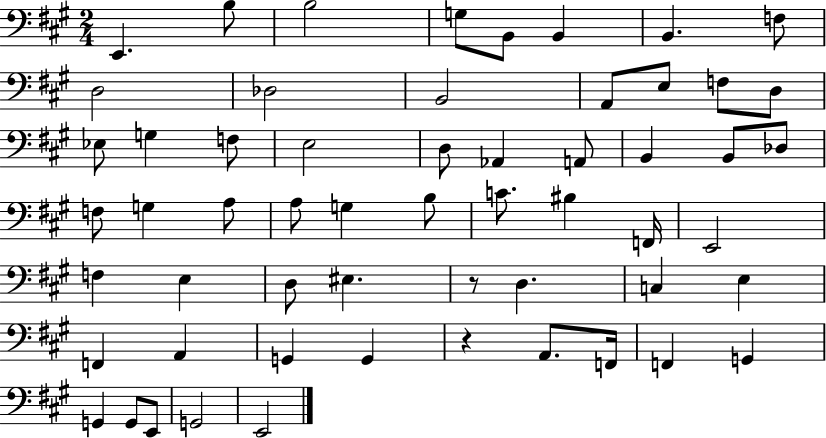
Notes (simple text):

E2/q. B3/e B3/h G3/e B2/e B2/q B2/q. F3/e D3/h Db3/h B2/h A2/e E3/e F3/e D3/e Eb3/e G3/q F3/e E3/h D3/e Ab2/q A2/e B2/q B2/e Db3/e F3/e G3/q A3/e A3/e G3/q B3/e C4/e. B#3/q F2/s E2/h F3/q E3/q D3/e E#3/q. R/e D3/q. C3/q E3/q F2/q A2/q G2/q G2/q R/q A2/e. F2/s F2/q G2/q G2/q G2/e E2/e G2/h E2/h